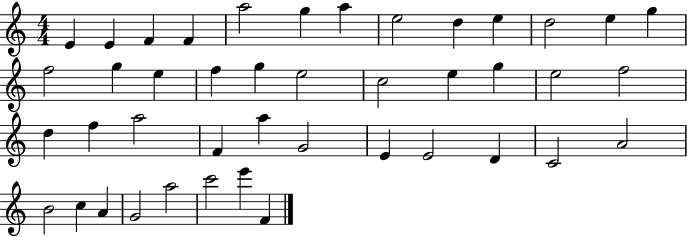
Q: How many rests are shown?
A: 0